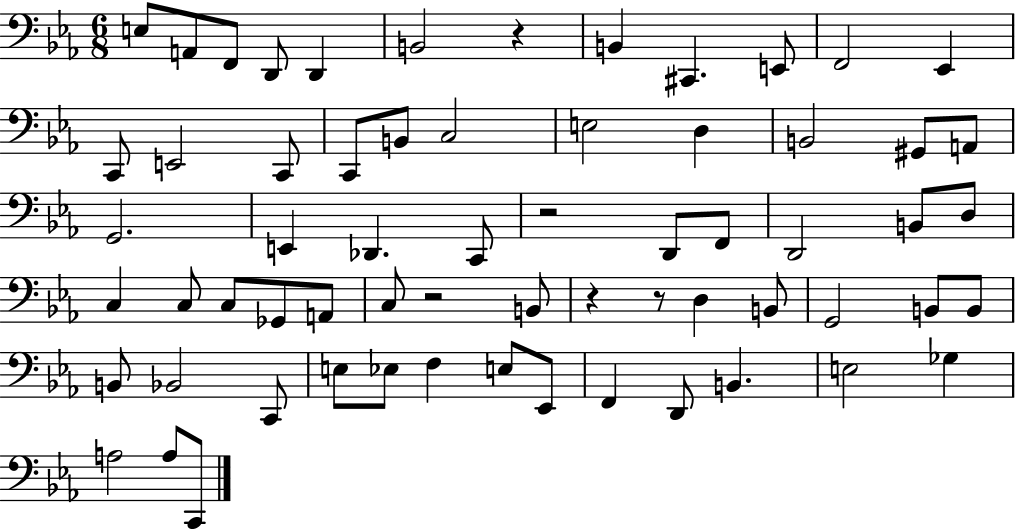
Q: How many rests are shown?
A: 5